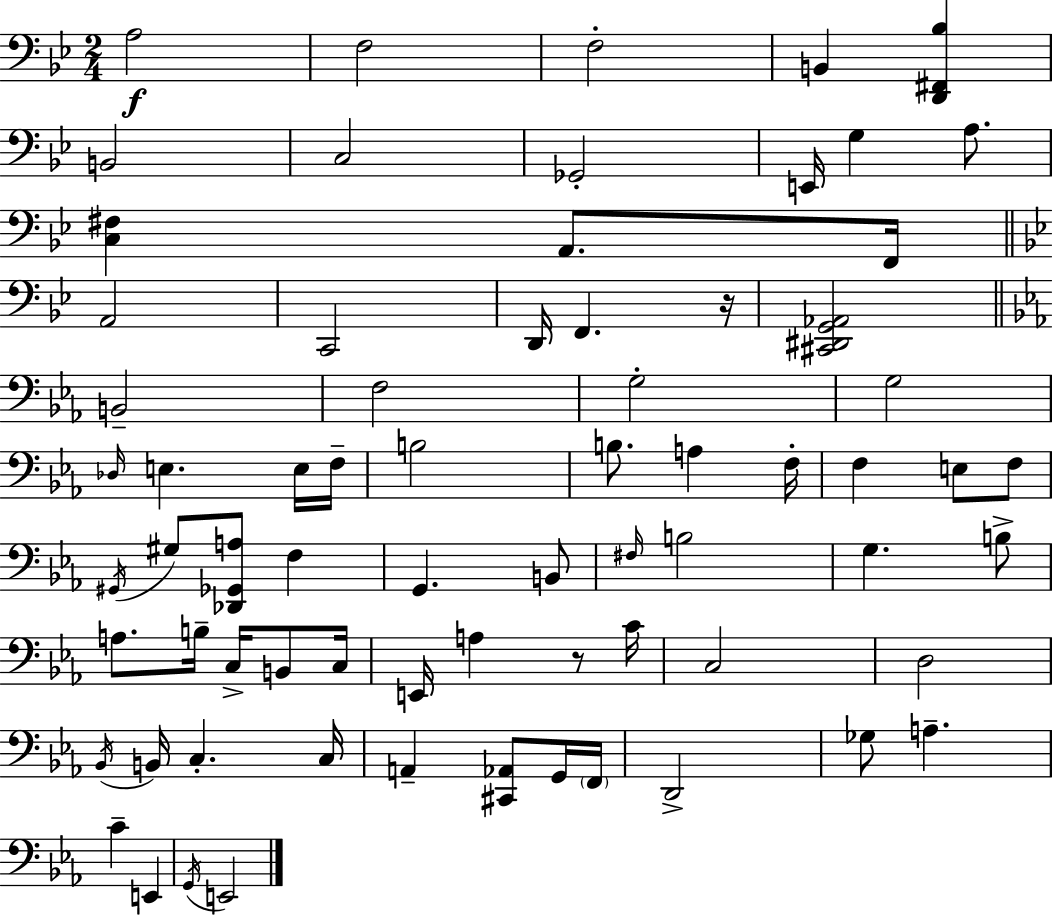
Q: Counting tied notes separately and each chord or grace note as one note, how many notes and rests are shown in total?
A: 71